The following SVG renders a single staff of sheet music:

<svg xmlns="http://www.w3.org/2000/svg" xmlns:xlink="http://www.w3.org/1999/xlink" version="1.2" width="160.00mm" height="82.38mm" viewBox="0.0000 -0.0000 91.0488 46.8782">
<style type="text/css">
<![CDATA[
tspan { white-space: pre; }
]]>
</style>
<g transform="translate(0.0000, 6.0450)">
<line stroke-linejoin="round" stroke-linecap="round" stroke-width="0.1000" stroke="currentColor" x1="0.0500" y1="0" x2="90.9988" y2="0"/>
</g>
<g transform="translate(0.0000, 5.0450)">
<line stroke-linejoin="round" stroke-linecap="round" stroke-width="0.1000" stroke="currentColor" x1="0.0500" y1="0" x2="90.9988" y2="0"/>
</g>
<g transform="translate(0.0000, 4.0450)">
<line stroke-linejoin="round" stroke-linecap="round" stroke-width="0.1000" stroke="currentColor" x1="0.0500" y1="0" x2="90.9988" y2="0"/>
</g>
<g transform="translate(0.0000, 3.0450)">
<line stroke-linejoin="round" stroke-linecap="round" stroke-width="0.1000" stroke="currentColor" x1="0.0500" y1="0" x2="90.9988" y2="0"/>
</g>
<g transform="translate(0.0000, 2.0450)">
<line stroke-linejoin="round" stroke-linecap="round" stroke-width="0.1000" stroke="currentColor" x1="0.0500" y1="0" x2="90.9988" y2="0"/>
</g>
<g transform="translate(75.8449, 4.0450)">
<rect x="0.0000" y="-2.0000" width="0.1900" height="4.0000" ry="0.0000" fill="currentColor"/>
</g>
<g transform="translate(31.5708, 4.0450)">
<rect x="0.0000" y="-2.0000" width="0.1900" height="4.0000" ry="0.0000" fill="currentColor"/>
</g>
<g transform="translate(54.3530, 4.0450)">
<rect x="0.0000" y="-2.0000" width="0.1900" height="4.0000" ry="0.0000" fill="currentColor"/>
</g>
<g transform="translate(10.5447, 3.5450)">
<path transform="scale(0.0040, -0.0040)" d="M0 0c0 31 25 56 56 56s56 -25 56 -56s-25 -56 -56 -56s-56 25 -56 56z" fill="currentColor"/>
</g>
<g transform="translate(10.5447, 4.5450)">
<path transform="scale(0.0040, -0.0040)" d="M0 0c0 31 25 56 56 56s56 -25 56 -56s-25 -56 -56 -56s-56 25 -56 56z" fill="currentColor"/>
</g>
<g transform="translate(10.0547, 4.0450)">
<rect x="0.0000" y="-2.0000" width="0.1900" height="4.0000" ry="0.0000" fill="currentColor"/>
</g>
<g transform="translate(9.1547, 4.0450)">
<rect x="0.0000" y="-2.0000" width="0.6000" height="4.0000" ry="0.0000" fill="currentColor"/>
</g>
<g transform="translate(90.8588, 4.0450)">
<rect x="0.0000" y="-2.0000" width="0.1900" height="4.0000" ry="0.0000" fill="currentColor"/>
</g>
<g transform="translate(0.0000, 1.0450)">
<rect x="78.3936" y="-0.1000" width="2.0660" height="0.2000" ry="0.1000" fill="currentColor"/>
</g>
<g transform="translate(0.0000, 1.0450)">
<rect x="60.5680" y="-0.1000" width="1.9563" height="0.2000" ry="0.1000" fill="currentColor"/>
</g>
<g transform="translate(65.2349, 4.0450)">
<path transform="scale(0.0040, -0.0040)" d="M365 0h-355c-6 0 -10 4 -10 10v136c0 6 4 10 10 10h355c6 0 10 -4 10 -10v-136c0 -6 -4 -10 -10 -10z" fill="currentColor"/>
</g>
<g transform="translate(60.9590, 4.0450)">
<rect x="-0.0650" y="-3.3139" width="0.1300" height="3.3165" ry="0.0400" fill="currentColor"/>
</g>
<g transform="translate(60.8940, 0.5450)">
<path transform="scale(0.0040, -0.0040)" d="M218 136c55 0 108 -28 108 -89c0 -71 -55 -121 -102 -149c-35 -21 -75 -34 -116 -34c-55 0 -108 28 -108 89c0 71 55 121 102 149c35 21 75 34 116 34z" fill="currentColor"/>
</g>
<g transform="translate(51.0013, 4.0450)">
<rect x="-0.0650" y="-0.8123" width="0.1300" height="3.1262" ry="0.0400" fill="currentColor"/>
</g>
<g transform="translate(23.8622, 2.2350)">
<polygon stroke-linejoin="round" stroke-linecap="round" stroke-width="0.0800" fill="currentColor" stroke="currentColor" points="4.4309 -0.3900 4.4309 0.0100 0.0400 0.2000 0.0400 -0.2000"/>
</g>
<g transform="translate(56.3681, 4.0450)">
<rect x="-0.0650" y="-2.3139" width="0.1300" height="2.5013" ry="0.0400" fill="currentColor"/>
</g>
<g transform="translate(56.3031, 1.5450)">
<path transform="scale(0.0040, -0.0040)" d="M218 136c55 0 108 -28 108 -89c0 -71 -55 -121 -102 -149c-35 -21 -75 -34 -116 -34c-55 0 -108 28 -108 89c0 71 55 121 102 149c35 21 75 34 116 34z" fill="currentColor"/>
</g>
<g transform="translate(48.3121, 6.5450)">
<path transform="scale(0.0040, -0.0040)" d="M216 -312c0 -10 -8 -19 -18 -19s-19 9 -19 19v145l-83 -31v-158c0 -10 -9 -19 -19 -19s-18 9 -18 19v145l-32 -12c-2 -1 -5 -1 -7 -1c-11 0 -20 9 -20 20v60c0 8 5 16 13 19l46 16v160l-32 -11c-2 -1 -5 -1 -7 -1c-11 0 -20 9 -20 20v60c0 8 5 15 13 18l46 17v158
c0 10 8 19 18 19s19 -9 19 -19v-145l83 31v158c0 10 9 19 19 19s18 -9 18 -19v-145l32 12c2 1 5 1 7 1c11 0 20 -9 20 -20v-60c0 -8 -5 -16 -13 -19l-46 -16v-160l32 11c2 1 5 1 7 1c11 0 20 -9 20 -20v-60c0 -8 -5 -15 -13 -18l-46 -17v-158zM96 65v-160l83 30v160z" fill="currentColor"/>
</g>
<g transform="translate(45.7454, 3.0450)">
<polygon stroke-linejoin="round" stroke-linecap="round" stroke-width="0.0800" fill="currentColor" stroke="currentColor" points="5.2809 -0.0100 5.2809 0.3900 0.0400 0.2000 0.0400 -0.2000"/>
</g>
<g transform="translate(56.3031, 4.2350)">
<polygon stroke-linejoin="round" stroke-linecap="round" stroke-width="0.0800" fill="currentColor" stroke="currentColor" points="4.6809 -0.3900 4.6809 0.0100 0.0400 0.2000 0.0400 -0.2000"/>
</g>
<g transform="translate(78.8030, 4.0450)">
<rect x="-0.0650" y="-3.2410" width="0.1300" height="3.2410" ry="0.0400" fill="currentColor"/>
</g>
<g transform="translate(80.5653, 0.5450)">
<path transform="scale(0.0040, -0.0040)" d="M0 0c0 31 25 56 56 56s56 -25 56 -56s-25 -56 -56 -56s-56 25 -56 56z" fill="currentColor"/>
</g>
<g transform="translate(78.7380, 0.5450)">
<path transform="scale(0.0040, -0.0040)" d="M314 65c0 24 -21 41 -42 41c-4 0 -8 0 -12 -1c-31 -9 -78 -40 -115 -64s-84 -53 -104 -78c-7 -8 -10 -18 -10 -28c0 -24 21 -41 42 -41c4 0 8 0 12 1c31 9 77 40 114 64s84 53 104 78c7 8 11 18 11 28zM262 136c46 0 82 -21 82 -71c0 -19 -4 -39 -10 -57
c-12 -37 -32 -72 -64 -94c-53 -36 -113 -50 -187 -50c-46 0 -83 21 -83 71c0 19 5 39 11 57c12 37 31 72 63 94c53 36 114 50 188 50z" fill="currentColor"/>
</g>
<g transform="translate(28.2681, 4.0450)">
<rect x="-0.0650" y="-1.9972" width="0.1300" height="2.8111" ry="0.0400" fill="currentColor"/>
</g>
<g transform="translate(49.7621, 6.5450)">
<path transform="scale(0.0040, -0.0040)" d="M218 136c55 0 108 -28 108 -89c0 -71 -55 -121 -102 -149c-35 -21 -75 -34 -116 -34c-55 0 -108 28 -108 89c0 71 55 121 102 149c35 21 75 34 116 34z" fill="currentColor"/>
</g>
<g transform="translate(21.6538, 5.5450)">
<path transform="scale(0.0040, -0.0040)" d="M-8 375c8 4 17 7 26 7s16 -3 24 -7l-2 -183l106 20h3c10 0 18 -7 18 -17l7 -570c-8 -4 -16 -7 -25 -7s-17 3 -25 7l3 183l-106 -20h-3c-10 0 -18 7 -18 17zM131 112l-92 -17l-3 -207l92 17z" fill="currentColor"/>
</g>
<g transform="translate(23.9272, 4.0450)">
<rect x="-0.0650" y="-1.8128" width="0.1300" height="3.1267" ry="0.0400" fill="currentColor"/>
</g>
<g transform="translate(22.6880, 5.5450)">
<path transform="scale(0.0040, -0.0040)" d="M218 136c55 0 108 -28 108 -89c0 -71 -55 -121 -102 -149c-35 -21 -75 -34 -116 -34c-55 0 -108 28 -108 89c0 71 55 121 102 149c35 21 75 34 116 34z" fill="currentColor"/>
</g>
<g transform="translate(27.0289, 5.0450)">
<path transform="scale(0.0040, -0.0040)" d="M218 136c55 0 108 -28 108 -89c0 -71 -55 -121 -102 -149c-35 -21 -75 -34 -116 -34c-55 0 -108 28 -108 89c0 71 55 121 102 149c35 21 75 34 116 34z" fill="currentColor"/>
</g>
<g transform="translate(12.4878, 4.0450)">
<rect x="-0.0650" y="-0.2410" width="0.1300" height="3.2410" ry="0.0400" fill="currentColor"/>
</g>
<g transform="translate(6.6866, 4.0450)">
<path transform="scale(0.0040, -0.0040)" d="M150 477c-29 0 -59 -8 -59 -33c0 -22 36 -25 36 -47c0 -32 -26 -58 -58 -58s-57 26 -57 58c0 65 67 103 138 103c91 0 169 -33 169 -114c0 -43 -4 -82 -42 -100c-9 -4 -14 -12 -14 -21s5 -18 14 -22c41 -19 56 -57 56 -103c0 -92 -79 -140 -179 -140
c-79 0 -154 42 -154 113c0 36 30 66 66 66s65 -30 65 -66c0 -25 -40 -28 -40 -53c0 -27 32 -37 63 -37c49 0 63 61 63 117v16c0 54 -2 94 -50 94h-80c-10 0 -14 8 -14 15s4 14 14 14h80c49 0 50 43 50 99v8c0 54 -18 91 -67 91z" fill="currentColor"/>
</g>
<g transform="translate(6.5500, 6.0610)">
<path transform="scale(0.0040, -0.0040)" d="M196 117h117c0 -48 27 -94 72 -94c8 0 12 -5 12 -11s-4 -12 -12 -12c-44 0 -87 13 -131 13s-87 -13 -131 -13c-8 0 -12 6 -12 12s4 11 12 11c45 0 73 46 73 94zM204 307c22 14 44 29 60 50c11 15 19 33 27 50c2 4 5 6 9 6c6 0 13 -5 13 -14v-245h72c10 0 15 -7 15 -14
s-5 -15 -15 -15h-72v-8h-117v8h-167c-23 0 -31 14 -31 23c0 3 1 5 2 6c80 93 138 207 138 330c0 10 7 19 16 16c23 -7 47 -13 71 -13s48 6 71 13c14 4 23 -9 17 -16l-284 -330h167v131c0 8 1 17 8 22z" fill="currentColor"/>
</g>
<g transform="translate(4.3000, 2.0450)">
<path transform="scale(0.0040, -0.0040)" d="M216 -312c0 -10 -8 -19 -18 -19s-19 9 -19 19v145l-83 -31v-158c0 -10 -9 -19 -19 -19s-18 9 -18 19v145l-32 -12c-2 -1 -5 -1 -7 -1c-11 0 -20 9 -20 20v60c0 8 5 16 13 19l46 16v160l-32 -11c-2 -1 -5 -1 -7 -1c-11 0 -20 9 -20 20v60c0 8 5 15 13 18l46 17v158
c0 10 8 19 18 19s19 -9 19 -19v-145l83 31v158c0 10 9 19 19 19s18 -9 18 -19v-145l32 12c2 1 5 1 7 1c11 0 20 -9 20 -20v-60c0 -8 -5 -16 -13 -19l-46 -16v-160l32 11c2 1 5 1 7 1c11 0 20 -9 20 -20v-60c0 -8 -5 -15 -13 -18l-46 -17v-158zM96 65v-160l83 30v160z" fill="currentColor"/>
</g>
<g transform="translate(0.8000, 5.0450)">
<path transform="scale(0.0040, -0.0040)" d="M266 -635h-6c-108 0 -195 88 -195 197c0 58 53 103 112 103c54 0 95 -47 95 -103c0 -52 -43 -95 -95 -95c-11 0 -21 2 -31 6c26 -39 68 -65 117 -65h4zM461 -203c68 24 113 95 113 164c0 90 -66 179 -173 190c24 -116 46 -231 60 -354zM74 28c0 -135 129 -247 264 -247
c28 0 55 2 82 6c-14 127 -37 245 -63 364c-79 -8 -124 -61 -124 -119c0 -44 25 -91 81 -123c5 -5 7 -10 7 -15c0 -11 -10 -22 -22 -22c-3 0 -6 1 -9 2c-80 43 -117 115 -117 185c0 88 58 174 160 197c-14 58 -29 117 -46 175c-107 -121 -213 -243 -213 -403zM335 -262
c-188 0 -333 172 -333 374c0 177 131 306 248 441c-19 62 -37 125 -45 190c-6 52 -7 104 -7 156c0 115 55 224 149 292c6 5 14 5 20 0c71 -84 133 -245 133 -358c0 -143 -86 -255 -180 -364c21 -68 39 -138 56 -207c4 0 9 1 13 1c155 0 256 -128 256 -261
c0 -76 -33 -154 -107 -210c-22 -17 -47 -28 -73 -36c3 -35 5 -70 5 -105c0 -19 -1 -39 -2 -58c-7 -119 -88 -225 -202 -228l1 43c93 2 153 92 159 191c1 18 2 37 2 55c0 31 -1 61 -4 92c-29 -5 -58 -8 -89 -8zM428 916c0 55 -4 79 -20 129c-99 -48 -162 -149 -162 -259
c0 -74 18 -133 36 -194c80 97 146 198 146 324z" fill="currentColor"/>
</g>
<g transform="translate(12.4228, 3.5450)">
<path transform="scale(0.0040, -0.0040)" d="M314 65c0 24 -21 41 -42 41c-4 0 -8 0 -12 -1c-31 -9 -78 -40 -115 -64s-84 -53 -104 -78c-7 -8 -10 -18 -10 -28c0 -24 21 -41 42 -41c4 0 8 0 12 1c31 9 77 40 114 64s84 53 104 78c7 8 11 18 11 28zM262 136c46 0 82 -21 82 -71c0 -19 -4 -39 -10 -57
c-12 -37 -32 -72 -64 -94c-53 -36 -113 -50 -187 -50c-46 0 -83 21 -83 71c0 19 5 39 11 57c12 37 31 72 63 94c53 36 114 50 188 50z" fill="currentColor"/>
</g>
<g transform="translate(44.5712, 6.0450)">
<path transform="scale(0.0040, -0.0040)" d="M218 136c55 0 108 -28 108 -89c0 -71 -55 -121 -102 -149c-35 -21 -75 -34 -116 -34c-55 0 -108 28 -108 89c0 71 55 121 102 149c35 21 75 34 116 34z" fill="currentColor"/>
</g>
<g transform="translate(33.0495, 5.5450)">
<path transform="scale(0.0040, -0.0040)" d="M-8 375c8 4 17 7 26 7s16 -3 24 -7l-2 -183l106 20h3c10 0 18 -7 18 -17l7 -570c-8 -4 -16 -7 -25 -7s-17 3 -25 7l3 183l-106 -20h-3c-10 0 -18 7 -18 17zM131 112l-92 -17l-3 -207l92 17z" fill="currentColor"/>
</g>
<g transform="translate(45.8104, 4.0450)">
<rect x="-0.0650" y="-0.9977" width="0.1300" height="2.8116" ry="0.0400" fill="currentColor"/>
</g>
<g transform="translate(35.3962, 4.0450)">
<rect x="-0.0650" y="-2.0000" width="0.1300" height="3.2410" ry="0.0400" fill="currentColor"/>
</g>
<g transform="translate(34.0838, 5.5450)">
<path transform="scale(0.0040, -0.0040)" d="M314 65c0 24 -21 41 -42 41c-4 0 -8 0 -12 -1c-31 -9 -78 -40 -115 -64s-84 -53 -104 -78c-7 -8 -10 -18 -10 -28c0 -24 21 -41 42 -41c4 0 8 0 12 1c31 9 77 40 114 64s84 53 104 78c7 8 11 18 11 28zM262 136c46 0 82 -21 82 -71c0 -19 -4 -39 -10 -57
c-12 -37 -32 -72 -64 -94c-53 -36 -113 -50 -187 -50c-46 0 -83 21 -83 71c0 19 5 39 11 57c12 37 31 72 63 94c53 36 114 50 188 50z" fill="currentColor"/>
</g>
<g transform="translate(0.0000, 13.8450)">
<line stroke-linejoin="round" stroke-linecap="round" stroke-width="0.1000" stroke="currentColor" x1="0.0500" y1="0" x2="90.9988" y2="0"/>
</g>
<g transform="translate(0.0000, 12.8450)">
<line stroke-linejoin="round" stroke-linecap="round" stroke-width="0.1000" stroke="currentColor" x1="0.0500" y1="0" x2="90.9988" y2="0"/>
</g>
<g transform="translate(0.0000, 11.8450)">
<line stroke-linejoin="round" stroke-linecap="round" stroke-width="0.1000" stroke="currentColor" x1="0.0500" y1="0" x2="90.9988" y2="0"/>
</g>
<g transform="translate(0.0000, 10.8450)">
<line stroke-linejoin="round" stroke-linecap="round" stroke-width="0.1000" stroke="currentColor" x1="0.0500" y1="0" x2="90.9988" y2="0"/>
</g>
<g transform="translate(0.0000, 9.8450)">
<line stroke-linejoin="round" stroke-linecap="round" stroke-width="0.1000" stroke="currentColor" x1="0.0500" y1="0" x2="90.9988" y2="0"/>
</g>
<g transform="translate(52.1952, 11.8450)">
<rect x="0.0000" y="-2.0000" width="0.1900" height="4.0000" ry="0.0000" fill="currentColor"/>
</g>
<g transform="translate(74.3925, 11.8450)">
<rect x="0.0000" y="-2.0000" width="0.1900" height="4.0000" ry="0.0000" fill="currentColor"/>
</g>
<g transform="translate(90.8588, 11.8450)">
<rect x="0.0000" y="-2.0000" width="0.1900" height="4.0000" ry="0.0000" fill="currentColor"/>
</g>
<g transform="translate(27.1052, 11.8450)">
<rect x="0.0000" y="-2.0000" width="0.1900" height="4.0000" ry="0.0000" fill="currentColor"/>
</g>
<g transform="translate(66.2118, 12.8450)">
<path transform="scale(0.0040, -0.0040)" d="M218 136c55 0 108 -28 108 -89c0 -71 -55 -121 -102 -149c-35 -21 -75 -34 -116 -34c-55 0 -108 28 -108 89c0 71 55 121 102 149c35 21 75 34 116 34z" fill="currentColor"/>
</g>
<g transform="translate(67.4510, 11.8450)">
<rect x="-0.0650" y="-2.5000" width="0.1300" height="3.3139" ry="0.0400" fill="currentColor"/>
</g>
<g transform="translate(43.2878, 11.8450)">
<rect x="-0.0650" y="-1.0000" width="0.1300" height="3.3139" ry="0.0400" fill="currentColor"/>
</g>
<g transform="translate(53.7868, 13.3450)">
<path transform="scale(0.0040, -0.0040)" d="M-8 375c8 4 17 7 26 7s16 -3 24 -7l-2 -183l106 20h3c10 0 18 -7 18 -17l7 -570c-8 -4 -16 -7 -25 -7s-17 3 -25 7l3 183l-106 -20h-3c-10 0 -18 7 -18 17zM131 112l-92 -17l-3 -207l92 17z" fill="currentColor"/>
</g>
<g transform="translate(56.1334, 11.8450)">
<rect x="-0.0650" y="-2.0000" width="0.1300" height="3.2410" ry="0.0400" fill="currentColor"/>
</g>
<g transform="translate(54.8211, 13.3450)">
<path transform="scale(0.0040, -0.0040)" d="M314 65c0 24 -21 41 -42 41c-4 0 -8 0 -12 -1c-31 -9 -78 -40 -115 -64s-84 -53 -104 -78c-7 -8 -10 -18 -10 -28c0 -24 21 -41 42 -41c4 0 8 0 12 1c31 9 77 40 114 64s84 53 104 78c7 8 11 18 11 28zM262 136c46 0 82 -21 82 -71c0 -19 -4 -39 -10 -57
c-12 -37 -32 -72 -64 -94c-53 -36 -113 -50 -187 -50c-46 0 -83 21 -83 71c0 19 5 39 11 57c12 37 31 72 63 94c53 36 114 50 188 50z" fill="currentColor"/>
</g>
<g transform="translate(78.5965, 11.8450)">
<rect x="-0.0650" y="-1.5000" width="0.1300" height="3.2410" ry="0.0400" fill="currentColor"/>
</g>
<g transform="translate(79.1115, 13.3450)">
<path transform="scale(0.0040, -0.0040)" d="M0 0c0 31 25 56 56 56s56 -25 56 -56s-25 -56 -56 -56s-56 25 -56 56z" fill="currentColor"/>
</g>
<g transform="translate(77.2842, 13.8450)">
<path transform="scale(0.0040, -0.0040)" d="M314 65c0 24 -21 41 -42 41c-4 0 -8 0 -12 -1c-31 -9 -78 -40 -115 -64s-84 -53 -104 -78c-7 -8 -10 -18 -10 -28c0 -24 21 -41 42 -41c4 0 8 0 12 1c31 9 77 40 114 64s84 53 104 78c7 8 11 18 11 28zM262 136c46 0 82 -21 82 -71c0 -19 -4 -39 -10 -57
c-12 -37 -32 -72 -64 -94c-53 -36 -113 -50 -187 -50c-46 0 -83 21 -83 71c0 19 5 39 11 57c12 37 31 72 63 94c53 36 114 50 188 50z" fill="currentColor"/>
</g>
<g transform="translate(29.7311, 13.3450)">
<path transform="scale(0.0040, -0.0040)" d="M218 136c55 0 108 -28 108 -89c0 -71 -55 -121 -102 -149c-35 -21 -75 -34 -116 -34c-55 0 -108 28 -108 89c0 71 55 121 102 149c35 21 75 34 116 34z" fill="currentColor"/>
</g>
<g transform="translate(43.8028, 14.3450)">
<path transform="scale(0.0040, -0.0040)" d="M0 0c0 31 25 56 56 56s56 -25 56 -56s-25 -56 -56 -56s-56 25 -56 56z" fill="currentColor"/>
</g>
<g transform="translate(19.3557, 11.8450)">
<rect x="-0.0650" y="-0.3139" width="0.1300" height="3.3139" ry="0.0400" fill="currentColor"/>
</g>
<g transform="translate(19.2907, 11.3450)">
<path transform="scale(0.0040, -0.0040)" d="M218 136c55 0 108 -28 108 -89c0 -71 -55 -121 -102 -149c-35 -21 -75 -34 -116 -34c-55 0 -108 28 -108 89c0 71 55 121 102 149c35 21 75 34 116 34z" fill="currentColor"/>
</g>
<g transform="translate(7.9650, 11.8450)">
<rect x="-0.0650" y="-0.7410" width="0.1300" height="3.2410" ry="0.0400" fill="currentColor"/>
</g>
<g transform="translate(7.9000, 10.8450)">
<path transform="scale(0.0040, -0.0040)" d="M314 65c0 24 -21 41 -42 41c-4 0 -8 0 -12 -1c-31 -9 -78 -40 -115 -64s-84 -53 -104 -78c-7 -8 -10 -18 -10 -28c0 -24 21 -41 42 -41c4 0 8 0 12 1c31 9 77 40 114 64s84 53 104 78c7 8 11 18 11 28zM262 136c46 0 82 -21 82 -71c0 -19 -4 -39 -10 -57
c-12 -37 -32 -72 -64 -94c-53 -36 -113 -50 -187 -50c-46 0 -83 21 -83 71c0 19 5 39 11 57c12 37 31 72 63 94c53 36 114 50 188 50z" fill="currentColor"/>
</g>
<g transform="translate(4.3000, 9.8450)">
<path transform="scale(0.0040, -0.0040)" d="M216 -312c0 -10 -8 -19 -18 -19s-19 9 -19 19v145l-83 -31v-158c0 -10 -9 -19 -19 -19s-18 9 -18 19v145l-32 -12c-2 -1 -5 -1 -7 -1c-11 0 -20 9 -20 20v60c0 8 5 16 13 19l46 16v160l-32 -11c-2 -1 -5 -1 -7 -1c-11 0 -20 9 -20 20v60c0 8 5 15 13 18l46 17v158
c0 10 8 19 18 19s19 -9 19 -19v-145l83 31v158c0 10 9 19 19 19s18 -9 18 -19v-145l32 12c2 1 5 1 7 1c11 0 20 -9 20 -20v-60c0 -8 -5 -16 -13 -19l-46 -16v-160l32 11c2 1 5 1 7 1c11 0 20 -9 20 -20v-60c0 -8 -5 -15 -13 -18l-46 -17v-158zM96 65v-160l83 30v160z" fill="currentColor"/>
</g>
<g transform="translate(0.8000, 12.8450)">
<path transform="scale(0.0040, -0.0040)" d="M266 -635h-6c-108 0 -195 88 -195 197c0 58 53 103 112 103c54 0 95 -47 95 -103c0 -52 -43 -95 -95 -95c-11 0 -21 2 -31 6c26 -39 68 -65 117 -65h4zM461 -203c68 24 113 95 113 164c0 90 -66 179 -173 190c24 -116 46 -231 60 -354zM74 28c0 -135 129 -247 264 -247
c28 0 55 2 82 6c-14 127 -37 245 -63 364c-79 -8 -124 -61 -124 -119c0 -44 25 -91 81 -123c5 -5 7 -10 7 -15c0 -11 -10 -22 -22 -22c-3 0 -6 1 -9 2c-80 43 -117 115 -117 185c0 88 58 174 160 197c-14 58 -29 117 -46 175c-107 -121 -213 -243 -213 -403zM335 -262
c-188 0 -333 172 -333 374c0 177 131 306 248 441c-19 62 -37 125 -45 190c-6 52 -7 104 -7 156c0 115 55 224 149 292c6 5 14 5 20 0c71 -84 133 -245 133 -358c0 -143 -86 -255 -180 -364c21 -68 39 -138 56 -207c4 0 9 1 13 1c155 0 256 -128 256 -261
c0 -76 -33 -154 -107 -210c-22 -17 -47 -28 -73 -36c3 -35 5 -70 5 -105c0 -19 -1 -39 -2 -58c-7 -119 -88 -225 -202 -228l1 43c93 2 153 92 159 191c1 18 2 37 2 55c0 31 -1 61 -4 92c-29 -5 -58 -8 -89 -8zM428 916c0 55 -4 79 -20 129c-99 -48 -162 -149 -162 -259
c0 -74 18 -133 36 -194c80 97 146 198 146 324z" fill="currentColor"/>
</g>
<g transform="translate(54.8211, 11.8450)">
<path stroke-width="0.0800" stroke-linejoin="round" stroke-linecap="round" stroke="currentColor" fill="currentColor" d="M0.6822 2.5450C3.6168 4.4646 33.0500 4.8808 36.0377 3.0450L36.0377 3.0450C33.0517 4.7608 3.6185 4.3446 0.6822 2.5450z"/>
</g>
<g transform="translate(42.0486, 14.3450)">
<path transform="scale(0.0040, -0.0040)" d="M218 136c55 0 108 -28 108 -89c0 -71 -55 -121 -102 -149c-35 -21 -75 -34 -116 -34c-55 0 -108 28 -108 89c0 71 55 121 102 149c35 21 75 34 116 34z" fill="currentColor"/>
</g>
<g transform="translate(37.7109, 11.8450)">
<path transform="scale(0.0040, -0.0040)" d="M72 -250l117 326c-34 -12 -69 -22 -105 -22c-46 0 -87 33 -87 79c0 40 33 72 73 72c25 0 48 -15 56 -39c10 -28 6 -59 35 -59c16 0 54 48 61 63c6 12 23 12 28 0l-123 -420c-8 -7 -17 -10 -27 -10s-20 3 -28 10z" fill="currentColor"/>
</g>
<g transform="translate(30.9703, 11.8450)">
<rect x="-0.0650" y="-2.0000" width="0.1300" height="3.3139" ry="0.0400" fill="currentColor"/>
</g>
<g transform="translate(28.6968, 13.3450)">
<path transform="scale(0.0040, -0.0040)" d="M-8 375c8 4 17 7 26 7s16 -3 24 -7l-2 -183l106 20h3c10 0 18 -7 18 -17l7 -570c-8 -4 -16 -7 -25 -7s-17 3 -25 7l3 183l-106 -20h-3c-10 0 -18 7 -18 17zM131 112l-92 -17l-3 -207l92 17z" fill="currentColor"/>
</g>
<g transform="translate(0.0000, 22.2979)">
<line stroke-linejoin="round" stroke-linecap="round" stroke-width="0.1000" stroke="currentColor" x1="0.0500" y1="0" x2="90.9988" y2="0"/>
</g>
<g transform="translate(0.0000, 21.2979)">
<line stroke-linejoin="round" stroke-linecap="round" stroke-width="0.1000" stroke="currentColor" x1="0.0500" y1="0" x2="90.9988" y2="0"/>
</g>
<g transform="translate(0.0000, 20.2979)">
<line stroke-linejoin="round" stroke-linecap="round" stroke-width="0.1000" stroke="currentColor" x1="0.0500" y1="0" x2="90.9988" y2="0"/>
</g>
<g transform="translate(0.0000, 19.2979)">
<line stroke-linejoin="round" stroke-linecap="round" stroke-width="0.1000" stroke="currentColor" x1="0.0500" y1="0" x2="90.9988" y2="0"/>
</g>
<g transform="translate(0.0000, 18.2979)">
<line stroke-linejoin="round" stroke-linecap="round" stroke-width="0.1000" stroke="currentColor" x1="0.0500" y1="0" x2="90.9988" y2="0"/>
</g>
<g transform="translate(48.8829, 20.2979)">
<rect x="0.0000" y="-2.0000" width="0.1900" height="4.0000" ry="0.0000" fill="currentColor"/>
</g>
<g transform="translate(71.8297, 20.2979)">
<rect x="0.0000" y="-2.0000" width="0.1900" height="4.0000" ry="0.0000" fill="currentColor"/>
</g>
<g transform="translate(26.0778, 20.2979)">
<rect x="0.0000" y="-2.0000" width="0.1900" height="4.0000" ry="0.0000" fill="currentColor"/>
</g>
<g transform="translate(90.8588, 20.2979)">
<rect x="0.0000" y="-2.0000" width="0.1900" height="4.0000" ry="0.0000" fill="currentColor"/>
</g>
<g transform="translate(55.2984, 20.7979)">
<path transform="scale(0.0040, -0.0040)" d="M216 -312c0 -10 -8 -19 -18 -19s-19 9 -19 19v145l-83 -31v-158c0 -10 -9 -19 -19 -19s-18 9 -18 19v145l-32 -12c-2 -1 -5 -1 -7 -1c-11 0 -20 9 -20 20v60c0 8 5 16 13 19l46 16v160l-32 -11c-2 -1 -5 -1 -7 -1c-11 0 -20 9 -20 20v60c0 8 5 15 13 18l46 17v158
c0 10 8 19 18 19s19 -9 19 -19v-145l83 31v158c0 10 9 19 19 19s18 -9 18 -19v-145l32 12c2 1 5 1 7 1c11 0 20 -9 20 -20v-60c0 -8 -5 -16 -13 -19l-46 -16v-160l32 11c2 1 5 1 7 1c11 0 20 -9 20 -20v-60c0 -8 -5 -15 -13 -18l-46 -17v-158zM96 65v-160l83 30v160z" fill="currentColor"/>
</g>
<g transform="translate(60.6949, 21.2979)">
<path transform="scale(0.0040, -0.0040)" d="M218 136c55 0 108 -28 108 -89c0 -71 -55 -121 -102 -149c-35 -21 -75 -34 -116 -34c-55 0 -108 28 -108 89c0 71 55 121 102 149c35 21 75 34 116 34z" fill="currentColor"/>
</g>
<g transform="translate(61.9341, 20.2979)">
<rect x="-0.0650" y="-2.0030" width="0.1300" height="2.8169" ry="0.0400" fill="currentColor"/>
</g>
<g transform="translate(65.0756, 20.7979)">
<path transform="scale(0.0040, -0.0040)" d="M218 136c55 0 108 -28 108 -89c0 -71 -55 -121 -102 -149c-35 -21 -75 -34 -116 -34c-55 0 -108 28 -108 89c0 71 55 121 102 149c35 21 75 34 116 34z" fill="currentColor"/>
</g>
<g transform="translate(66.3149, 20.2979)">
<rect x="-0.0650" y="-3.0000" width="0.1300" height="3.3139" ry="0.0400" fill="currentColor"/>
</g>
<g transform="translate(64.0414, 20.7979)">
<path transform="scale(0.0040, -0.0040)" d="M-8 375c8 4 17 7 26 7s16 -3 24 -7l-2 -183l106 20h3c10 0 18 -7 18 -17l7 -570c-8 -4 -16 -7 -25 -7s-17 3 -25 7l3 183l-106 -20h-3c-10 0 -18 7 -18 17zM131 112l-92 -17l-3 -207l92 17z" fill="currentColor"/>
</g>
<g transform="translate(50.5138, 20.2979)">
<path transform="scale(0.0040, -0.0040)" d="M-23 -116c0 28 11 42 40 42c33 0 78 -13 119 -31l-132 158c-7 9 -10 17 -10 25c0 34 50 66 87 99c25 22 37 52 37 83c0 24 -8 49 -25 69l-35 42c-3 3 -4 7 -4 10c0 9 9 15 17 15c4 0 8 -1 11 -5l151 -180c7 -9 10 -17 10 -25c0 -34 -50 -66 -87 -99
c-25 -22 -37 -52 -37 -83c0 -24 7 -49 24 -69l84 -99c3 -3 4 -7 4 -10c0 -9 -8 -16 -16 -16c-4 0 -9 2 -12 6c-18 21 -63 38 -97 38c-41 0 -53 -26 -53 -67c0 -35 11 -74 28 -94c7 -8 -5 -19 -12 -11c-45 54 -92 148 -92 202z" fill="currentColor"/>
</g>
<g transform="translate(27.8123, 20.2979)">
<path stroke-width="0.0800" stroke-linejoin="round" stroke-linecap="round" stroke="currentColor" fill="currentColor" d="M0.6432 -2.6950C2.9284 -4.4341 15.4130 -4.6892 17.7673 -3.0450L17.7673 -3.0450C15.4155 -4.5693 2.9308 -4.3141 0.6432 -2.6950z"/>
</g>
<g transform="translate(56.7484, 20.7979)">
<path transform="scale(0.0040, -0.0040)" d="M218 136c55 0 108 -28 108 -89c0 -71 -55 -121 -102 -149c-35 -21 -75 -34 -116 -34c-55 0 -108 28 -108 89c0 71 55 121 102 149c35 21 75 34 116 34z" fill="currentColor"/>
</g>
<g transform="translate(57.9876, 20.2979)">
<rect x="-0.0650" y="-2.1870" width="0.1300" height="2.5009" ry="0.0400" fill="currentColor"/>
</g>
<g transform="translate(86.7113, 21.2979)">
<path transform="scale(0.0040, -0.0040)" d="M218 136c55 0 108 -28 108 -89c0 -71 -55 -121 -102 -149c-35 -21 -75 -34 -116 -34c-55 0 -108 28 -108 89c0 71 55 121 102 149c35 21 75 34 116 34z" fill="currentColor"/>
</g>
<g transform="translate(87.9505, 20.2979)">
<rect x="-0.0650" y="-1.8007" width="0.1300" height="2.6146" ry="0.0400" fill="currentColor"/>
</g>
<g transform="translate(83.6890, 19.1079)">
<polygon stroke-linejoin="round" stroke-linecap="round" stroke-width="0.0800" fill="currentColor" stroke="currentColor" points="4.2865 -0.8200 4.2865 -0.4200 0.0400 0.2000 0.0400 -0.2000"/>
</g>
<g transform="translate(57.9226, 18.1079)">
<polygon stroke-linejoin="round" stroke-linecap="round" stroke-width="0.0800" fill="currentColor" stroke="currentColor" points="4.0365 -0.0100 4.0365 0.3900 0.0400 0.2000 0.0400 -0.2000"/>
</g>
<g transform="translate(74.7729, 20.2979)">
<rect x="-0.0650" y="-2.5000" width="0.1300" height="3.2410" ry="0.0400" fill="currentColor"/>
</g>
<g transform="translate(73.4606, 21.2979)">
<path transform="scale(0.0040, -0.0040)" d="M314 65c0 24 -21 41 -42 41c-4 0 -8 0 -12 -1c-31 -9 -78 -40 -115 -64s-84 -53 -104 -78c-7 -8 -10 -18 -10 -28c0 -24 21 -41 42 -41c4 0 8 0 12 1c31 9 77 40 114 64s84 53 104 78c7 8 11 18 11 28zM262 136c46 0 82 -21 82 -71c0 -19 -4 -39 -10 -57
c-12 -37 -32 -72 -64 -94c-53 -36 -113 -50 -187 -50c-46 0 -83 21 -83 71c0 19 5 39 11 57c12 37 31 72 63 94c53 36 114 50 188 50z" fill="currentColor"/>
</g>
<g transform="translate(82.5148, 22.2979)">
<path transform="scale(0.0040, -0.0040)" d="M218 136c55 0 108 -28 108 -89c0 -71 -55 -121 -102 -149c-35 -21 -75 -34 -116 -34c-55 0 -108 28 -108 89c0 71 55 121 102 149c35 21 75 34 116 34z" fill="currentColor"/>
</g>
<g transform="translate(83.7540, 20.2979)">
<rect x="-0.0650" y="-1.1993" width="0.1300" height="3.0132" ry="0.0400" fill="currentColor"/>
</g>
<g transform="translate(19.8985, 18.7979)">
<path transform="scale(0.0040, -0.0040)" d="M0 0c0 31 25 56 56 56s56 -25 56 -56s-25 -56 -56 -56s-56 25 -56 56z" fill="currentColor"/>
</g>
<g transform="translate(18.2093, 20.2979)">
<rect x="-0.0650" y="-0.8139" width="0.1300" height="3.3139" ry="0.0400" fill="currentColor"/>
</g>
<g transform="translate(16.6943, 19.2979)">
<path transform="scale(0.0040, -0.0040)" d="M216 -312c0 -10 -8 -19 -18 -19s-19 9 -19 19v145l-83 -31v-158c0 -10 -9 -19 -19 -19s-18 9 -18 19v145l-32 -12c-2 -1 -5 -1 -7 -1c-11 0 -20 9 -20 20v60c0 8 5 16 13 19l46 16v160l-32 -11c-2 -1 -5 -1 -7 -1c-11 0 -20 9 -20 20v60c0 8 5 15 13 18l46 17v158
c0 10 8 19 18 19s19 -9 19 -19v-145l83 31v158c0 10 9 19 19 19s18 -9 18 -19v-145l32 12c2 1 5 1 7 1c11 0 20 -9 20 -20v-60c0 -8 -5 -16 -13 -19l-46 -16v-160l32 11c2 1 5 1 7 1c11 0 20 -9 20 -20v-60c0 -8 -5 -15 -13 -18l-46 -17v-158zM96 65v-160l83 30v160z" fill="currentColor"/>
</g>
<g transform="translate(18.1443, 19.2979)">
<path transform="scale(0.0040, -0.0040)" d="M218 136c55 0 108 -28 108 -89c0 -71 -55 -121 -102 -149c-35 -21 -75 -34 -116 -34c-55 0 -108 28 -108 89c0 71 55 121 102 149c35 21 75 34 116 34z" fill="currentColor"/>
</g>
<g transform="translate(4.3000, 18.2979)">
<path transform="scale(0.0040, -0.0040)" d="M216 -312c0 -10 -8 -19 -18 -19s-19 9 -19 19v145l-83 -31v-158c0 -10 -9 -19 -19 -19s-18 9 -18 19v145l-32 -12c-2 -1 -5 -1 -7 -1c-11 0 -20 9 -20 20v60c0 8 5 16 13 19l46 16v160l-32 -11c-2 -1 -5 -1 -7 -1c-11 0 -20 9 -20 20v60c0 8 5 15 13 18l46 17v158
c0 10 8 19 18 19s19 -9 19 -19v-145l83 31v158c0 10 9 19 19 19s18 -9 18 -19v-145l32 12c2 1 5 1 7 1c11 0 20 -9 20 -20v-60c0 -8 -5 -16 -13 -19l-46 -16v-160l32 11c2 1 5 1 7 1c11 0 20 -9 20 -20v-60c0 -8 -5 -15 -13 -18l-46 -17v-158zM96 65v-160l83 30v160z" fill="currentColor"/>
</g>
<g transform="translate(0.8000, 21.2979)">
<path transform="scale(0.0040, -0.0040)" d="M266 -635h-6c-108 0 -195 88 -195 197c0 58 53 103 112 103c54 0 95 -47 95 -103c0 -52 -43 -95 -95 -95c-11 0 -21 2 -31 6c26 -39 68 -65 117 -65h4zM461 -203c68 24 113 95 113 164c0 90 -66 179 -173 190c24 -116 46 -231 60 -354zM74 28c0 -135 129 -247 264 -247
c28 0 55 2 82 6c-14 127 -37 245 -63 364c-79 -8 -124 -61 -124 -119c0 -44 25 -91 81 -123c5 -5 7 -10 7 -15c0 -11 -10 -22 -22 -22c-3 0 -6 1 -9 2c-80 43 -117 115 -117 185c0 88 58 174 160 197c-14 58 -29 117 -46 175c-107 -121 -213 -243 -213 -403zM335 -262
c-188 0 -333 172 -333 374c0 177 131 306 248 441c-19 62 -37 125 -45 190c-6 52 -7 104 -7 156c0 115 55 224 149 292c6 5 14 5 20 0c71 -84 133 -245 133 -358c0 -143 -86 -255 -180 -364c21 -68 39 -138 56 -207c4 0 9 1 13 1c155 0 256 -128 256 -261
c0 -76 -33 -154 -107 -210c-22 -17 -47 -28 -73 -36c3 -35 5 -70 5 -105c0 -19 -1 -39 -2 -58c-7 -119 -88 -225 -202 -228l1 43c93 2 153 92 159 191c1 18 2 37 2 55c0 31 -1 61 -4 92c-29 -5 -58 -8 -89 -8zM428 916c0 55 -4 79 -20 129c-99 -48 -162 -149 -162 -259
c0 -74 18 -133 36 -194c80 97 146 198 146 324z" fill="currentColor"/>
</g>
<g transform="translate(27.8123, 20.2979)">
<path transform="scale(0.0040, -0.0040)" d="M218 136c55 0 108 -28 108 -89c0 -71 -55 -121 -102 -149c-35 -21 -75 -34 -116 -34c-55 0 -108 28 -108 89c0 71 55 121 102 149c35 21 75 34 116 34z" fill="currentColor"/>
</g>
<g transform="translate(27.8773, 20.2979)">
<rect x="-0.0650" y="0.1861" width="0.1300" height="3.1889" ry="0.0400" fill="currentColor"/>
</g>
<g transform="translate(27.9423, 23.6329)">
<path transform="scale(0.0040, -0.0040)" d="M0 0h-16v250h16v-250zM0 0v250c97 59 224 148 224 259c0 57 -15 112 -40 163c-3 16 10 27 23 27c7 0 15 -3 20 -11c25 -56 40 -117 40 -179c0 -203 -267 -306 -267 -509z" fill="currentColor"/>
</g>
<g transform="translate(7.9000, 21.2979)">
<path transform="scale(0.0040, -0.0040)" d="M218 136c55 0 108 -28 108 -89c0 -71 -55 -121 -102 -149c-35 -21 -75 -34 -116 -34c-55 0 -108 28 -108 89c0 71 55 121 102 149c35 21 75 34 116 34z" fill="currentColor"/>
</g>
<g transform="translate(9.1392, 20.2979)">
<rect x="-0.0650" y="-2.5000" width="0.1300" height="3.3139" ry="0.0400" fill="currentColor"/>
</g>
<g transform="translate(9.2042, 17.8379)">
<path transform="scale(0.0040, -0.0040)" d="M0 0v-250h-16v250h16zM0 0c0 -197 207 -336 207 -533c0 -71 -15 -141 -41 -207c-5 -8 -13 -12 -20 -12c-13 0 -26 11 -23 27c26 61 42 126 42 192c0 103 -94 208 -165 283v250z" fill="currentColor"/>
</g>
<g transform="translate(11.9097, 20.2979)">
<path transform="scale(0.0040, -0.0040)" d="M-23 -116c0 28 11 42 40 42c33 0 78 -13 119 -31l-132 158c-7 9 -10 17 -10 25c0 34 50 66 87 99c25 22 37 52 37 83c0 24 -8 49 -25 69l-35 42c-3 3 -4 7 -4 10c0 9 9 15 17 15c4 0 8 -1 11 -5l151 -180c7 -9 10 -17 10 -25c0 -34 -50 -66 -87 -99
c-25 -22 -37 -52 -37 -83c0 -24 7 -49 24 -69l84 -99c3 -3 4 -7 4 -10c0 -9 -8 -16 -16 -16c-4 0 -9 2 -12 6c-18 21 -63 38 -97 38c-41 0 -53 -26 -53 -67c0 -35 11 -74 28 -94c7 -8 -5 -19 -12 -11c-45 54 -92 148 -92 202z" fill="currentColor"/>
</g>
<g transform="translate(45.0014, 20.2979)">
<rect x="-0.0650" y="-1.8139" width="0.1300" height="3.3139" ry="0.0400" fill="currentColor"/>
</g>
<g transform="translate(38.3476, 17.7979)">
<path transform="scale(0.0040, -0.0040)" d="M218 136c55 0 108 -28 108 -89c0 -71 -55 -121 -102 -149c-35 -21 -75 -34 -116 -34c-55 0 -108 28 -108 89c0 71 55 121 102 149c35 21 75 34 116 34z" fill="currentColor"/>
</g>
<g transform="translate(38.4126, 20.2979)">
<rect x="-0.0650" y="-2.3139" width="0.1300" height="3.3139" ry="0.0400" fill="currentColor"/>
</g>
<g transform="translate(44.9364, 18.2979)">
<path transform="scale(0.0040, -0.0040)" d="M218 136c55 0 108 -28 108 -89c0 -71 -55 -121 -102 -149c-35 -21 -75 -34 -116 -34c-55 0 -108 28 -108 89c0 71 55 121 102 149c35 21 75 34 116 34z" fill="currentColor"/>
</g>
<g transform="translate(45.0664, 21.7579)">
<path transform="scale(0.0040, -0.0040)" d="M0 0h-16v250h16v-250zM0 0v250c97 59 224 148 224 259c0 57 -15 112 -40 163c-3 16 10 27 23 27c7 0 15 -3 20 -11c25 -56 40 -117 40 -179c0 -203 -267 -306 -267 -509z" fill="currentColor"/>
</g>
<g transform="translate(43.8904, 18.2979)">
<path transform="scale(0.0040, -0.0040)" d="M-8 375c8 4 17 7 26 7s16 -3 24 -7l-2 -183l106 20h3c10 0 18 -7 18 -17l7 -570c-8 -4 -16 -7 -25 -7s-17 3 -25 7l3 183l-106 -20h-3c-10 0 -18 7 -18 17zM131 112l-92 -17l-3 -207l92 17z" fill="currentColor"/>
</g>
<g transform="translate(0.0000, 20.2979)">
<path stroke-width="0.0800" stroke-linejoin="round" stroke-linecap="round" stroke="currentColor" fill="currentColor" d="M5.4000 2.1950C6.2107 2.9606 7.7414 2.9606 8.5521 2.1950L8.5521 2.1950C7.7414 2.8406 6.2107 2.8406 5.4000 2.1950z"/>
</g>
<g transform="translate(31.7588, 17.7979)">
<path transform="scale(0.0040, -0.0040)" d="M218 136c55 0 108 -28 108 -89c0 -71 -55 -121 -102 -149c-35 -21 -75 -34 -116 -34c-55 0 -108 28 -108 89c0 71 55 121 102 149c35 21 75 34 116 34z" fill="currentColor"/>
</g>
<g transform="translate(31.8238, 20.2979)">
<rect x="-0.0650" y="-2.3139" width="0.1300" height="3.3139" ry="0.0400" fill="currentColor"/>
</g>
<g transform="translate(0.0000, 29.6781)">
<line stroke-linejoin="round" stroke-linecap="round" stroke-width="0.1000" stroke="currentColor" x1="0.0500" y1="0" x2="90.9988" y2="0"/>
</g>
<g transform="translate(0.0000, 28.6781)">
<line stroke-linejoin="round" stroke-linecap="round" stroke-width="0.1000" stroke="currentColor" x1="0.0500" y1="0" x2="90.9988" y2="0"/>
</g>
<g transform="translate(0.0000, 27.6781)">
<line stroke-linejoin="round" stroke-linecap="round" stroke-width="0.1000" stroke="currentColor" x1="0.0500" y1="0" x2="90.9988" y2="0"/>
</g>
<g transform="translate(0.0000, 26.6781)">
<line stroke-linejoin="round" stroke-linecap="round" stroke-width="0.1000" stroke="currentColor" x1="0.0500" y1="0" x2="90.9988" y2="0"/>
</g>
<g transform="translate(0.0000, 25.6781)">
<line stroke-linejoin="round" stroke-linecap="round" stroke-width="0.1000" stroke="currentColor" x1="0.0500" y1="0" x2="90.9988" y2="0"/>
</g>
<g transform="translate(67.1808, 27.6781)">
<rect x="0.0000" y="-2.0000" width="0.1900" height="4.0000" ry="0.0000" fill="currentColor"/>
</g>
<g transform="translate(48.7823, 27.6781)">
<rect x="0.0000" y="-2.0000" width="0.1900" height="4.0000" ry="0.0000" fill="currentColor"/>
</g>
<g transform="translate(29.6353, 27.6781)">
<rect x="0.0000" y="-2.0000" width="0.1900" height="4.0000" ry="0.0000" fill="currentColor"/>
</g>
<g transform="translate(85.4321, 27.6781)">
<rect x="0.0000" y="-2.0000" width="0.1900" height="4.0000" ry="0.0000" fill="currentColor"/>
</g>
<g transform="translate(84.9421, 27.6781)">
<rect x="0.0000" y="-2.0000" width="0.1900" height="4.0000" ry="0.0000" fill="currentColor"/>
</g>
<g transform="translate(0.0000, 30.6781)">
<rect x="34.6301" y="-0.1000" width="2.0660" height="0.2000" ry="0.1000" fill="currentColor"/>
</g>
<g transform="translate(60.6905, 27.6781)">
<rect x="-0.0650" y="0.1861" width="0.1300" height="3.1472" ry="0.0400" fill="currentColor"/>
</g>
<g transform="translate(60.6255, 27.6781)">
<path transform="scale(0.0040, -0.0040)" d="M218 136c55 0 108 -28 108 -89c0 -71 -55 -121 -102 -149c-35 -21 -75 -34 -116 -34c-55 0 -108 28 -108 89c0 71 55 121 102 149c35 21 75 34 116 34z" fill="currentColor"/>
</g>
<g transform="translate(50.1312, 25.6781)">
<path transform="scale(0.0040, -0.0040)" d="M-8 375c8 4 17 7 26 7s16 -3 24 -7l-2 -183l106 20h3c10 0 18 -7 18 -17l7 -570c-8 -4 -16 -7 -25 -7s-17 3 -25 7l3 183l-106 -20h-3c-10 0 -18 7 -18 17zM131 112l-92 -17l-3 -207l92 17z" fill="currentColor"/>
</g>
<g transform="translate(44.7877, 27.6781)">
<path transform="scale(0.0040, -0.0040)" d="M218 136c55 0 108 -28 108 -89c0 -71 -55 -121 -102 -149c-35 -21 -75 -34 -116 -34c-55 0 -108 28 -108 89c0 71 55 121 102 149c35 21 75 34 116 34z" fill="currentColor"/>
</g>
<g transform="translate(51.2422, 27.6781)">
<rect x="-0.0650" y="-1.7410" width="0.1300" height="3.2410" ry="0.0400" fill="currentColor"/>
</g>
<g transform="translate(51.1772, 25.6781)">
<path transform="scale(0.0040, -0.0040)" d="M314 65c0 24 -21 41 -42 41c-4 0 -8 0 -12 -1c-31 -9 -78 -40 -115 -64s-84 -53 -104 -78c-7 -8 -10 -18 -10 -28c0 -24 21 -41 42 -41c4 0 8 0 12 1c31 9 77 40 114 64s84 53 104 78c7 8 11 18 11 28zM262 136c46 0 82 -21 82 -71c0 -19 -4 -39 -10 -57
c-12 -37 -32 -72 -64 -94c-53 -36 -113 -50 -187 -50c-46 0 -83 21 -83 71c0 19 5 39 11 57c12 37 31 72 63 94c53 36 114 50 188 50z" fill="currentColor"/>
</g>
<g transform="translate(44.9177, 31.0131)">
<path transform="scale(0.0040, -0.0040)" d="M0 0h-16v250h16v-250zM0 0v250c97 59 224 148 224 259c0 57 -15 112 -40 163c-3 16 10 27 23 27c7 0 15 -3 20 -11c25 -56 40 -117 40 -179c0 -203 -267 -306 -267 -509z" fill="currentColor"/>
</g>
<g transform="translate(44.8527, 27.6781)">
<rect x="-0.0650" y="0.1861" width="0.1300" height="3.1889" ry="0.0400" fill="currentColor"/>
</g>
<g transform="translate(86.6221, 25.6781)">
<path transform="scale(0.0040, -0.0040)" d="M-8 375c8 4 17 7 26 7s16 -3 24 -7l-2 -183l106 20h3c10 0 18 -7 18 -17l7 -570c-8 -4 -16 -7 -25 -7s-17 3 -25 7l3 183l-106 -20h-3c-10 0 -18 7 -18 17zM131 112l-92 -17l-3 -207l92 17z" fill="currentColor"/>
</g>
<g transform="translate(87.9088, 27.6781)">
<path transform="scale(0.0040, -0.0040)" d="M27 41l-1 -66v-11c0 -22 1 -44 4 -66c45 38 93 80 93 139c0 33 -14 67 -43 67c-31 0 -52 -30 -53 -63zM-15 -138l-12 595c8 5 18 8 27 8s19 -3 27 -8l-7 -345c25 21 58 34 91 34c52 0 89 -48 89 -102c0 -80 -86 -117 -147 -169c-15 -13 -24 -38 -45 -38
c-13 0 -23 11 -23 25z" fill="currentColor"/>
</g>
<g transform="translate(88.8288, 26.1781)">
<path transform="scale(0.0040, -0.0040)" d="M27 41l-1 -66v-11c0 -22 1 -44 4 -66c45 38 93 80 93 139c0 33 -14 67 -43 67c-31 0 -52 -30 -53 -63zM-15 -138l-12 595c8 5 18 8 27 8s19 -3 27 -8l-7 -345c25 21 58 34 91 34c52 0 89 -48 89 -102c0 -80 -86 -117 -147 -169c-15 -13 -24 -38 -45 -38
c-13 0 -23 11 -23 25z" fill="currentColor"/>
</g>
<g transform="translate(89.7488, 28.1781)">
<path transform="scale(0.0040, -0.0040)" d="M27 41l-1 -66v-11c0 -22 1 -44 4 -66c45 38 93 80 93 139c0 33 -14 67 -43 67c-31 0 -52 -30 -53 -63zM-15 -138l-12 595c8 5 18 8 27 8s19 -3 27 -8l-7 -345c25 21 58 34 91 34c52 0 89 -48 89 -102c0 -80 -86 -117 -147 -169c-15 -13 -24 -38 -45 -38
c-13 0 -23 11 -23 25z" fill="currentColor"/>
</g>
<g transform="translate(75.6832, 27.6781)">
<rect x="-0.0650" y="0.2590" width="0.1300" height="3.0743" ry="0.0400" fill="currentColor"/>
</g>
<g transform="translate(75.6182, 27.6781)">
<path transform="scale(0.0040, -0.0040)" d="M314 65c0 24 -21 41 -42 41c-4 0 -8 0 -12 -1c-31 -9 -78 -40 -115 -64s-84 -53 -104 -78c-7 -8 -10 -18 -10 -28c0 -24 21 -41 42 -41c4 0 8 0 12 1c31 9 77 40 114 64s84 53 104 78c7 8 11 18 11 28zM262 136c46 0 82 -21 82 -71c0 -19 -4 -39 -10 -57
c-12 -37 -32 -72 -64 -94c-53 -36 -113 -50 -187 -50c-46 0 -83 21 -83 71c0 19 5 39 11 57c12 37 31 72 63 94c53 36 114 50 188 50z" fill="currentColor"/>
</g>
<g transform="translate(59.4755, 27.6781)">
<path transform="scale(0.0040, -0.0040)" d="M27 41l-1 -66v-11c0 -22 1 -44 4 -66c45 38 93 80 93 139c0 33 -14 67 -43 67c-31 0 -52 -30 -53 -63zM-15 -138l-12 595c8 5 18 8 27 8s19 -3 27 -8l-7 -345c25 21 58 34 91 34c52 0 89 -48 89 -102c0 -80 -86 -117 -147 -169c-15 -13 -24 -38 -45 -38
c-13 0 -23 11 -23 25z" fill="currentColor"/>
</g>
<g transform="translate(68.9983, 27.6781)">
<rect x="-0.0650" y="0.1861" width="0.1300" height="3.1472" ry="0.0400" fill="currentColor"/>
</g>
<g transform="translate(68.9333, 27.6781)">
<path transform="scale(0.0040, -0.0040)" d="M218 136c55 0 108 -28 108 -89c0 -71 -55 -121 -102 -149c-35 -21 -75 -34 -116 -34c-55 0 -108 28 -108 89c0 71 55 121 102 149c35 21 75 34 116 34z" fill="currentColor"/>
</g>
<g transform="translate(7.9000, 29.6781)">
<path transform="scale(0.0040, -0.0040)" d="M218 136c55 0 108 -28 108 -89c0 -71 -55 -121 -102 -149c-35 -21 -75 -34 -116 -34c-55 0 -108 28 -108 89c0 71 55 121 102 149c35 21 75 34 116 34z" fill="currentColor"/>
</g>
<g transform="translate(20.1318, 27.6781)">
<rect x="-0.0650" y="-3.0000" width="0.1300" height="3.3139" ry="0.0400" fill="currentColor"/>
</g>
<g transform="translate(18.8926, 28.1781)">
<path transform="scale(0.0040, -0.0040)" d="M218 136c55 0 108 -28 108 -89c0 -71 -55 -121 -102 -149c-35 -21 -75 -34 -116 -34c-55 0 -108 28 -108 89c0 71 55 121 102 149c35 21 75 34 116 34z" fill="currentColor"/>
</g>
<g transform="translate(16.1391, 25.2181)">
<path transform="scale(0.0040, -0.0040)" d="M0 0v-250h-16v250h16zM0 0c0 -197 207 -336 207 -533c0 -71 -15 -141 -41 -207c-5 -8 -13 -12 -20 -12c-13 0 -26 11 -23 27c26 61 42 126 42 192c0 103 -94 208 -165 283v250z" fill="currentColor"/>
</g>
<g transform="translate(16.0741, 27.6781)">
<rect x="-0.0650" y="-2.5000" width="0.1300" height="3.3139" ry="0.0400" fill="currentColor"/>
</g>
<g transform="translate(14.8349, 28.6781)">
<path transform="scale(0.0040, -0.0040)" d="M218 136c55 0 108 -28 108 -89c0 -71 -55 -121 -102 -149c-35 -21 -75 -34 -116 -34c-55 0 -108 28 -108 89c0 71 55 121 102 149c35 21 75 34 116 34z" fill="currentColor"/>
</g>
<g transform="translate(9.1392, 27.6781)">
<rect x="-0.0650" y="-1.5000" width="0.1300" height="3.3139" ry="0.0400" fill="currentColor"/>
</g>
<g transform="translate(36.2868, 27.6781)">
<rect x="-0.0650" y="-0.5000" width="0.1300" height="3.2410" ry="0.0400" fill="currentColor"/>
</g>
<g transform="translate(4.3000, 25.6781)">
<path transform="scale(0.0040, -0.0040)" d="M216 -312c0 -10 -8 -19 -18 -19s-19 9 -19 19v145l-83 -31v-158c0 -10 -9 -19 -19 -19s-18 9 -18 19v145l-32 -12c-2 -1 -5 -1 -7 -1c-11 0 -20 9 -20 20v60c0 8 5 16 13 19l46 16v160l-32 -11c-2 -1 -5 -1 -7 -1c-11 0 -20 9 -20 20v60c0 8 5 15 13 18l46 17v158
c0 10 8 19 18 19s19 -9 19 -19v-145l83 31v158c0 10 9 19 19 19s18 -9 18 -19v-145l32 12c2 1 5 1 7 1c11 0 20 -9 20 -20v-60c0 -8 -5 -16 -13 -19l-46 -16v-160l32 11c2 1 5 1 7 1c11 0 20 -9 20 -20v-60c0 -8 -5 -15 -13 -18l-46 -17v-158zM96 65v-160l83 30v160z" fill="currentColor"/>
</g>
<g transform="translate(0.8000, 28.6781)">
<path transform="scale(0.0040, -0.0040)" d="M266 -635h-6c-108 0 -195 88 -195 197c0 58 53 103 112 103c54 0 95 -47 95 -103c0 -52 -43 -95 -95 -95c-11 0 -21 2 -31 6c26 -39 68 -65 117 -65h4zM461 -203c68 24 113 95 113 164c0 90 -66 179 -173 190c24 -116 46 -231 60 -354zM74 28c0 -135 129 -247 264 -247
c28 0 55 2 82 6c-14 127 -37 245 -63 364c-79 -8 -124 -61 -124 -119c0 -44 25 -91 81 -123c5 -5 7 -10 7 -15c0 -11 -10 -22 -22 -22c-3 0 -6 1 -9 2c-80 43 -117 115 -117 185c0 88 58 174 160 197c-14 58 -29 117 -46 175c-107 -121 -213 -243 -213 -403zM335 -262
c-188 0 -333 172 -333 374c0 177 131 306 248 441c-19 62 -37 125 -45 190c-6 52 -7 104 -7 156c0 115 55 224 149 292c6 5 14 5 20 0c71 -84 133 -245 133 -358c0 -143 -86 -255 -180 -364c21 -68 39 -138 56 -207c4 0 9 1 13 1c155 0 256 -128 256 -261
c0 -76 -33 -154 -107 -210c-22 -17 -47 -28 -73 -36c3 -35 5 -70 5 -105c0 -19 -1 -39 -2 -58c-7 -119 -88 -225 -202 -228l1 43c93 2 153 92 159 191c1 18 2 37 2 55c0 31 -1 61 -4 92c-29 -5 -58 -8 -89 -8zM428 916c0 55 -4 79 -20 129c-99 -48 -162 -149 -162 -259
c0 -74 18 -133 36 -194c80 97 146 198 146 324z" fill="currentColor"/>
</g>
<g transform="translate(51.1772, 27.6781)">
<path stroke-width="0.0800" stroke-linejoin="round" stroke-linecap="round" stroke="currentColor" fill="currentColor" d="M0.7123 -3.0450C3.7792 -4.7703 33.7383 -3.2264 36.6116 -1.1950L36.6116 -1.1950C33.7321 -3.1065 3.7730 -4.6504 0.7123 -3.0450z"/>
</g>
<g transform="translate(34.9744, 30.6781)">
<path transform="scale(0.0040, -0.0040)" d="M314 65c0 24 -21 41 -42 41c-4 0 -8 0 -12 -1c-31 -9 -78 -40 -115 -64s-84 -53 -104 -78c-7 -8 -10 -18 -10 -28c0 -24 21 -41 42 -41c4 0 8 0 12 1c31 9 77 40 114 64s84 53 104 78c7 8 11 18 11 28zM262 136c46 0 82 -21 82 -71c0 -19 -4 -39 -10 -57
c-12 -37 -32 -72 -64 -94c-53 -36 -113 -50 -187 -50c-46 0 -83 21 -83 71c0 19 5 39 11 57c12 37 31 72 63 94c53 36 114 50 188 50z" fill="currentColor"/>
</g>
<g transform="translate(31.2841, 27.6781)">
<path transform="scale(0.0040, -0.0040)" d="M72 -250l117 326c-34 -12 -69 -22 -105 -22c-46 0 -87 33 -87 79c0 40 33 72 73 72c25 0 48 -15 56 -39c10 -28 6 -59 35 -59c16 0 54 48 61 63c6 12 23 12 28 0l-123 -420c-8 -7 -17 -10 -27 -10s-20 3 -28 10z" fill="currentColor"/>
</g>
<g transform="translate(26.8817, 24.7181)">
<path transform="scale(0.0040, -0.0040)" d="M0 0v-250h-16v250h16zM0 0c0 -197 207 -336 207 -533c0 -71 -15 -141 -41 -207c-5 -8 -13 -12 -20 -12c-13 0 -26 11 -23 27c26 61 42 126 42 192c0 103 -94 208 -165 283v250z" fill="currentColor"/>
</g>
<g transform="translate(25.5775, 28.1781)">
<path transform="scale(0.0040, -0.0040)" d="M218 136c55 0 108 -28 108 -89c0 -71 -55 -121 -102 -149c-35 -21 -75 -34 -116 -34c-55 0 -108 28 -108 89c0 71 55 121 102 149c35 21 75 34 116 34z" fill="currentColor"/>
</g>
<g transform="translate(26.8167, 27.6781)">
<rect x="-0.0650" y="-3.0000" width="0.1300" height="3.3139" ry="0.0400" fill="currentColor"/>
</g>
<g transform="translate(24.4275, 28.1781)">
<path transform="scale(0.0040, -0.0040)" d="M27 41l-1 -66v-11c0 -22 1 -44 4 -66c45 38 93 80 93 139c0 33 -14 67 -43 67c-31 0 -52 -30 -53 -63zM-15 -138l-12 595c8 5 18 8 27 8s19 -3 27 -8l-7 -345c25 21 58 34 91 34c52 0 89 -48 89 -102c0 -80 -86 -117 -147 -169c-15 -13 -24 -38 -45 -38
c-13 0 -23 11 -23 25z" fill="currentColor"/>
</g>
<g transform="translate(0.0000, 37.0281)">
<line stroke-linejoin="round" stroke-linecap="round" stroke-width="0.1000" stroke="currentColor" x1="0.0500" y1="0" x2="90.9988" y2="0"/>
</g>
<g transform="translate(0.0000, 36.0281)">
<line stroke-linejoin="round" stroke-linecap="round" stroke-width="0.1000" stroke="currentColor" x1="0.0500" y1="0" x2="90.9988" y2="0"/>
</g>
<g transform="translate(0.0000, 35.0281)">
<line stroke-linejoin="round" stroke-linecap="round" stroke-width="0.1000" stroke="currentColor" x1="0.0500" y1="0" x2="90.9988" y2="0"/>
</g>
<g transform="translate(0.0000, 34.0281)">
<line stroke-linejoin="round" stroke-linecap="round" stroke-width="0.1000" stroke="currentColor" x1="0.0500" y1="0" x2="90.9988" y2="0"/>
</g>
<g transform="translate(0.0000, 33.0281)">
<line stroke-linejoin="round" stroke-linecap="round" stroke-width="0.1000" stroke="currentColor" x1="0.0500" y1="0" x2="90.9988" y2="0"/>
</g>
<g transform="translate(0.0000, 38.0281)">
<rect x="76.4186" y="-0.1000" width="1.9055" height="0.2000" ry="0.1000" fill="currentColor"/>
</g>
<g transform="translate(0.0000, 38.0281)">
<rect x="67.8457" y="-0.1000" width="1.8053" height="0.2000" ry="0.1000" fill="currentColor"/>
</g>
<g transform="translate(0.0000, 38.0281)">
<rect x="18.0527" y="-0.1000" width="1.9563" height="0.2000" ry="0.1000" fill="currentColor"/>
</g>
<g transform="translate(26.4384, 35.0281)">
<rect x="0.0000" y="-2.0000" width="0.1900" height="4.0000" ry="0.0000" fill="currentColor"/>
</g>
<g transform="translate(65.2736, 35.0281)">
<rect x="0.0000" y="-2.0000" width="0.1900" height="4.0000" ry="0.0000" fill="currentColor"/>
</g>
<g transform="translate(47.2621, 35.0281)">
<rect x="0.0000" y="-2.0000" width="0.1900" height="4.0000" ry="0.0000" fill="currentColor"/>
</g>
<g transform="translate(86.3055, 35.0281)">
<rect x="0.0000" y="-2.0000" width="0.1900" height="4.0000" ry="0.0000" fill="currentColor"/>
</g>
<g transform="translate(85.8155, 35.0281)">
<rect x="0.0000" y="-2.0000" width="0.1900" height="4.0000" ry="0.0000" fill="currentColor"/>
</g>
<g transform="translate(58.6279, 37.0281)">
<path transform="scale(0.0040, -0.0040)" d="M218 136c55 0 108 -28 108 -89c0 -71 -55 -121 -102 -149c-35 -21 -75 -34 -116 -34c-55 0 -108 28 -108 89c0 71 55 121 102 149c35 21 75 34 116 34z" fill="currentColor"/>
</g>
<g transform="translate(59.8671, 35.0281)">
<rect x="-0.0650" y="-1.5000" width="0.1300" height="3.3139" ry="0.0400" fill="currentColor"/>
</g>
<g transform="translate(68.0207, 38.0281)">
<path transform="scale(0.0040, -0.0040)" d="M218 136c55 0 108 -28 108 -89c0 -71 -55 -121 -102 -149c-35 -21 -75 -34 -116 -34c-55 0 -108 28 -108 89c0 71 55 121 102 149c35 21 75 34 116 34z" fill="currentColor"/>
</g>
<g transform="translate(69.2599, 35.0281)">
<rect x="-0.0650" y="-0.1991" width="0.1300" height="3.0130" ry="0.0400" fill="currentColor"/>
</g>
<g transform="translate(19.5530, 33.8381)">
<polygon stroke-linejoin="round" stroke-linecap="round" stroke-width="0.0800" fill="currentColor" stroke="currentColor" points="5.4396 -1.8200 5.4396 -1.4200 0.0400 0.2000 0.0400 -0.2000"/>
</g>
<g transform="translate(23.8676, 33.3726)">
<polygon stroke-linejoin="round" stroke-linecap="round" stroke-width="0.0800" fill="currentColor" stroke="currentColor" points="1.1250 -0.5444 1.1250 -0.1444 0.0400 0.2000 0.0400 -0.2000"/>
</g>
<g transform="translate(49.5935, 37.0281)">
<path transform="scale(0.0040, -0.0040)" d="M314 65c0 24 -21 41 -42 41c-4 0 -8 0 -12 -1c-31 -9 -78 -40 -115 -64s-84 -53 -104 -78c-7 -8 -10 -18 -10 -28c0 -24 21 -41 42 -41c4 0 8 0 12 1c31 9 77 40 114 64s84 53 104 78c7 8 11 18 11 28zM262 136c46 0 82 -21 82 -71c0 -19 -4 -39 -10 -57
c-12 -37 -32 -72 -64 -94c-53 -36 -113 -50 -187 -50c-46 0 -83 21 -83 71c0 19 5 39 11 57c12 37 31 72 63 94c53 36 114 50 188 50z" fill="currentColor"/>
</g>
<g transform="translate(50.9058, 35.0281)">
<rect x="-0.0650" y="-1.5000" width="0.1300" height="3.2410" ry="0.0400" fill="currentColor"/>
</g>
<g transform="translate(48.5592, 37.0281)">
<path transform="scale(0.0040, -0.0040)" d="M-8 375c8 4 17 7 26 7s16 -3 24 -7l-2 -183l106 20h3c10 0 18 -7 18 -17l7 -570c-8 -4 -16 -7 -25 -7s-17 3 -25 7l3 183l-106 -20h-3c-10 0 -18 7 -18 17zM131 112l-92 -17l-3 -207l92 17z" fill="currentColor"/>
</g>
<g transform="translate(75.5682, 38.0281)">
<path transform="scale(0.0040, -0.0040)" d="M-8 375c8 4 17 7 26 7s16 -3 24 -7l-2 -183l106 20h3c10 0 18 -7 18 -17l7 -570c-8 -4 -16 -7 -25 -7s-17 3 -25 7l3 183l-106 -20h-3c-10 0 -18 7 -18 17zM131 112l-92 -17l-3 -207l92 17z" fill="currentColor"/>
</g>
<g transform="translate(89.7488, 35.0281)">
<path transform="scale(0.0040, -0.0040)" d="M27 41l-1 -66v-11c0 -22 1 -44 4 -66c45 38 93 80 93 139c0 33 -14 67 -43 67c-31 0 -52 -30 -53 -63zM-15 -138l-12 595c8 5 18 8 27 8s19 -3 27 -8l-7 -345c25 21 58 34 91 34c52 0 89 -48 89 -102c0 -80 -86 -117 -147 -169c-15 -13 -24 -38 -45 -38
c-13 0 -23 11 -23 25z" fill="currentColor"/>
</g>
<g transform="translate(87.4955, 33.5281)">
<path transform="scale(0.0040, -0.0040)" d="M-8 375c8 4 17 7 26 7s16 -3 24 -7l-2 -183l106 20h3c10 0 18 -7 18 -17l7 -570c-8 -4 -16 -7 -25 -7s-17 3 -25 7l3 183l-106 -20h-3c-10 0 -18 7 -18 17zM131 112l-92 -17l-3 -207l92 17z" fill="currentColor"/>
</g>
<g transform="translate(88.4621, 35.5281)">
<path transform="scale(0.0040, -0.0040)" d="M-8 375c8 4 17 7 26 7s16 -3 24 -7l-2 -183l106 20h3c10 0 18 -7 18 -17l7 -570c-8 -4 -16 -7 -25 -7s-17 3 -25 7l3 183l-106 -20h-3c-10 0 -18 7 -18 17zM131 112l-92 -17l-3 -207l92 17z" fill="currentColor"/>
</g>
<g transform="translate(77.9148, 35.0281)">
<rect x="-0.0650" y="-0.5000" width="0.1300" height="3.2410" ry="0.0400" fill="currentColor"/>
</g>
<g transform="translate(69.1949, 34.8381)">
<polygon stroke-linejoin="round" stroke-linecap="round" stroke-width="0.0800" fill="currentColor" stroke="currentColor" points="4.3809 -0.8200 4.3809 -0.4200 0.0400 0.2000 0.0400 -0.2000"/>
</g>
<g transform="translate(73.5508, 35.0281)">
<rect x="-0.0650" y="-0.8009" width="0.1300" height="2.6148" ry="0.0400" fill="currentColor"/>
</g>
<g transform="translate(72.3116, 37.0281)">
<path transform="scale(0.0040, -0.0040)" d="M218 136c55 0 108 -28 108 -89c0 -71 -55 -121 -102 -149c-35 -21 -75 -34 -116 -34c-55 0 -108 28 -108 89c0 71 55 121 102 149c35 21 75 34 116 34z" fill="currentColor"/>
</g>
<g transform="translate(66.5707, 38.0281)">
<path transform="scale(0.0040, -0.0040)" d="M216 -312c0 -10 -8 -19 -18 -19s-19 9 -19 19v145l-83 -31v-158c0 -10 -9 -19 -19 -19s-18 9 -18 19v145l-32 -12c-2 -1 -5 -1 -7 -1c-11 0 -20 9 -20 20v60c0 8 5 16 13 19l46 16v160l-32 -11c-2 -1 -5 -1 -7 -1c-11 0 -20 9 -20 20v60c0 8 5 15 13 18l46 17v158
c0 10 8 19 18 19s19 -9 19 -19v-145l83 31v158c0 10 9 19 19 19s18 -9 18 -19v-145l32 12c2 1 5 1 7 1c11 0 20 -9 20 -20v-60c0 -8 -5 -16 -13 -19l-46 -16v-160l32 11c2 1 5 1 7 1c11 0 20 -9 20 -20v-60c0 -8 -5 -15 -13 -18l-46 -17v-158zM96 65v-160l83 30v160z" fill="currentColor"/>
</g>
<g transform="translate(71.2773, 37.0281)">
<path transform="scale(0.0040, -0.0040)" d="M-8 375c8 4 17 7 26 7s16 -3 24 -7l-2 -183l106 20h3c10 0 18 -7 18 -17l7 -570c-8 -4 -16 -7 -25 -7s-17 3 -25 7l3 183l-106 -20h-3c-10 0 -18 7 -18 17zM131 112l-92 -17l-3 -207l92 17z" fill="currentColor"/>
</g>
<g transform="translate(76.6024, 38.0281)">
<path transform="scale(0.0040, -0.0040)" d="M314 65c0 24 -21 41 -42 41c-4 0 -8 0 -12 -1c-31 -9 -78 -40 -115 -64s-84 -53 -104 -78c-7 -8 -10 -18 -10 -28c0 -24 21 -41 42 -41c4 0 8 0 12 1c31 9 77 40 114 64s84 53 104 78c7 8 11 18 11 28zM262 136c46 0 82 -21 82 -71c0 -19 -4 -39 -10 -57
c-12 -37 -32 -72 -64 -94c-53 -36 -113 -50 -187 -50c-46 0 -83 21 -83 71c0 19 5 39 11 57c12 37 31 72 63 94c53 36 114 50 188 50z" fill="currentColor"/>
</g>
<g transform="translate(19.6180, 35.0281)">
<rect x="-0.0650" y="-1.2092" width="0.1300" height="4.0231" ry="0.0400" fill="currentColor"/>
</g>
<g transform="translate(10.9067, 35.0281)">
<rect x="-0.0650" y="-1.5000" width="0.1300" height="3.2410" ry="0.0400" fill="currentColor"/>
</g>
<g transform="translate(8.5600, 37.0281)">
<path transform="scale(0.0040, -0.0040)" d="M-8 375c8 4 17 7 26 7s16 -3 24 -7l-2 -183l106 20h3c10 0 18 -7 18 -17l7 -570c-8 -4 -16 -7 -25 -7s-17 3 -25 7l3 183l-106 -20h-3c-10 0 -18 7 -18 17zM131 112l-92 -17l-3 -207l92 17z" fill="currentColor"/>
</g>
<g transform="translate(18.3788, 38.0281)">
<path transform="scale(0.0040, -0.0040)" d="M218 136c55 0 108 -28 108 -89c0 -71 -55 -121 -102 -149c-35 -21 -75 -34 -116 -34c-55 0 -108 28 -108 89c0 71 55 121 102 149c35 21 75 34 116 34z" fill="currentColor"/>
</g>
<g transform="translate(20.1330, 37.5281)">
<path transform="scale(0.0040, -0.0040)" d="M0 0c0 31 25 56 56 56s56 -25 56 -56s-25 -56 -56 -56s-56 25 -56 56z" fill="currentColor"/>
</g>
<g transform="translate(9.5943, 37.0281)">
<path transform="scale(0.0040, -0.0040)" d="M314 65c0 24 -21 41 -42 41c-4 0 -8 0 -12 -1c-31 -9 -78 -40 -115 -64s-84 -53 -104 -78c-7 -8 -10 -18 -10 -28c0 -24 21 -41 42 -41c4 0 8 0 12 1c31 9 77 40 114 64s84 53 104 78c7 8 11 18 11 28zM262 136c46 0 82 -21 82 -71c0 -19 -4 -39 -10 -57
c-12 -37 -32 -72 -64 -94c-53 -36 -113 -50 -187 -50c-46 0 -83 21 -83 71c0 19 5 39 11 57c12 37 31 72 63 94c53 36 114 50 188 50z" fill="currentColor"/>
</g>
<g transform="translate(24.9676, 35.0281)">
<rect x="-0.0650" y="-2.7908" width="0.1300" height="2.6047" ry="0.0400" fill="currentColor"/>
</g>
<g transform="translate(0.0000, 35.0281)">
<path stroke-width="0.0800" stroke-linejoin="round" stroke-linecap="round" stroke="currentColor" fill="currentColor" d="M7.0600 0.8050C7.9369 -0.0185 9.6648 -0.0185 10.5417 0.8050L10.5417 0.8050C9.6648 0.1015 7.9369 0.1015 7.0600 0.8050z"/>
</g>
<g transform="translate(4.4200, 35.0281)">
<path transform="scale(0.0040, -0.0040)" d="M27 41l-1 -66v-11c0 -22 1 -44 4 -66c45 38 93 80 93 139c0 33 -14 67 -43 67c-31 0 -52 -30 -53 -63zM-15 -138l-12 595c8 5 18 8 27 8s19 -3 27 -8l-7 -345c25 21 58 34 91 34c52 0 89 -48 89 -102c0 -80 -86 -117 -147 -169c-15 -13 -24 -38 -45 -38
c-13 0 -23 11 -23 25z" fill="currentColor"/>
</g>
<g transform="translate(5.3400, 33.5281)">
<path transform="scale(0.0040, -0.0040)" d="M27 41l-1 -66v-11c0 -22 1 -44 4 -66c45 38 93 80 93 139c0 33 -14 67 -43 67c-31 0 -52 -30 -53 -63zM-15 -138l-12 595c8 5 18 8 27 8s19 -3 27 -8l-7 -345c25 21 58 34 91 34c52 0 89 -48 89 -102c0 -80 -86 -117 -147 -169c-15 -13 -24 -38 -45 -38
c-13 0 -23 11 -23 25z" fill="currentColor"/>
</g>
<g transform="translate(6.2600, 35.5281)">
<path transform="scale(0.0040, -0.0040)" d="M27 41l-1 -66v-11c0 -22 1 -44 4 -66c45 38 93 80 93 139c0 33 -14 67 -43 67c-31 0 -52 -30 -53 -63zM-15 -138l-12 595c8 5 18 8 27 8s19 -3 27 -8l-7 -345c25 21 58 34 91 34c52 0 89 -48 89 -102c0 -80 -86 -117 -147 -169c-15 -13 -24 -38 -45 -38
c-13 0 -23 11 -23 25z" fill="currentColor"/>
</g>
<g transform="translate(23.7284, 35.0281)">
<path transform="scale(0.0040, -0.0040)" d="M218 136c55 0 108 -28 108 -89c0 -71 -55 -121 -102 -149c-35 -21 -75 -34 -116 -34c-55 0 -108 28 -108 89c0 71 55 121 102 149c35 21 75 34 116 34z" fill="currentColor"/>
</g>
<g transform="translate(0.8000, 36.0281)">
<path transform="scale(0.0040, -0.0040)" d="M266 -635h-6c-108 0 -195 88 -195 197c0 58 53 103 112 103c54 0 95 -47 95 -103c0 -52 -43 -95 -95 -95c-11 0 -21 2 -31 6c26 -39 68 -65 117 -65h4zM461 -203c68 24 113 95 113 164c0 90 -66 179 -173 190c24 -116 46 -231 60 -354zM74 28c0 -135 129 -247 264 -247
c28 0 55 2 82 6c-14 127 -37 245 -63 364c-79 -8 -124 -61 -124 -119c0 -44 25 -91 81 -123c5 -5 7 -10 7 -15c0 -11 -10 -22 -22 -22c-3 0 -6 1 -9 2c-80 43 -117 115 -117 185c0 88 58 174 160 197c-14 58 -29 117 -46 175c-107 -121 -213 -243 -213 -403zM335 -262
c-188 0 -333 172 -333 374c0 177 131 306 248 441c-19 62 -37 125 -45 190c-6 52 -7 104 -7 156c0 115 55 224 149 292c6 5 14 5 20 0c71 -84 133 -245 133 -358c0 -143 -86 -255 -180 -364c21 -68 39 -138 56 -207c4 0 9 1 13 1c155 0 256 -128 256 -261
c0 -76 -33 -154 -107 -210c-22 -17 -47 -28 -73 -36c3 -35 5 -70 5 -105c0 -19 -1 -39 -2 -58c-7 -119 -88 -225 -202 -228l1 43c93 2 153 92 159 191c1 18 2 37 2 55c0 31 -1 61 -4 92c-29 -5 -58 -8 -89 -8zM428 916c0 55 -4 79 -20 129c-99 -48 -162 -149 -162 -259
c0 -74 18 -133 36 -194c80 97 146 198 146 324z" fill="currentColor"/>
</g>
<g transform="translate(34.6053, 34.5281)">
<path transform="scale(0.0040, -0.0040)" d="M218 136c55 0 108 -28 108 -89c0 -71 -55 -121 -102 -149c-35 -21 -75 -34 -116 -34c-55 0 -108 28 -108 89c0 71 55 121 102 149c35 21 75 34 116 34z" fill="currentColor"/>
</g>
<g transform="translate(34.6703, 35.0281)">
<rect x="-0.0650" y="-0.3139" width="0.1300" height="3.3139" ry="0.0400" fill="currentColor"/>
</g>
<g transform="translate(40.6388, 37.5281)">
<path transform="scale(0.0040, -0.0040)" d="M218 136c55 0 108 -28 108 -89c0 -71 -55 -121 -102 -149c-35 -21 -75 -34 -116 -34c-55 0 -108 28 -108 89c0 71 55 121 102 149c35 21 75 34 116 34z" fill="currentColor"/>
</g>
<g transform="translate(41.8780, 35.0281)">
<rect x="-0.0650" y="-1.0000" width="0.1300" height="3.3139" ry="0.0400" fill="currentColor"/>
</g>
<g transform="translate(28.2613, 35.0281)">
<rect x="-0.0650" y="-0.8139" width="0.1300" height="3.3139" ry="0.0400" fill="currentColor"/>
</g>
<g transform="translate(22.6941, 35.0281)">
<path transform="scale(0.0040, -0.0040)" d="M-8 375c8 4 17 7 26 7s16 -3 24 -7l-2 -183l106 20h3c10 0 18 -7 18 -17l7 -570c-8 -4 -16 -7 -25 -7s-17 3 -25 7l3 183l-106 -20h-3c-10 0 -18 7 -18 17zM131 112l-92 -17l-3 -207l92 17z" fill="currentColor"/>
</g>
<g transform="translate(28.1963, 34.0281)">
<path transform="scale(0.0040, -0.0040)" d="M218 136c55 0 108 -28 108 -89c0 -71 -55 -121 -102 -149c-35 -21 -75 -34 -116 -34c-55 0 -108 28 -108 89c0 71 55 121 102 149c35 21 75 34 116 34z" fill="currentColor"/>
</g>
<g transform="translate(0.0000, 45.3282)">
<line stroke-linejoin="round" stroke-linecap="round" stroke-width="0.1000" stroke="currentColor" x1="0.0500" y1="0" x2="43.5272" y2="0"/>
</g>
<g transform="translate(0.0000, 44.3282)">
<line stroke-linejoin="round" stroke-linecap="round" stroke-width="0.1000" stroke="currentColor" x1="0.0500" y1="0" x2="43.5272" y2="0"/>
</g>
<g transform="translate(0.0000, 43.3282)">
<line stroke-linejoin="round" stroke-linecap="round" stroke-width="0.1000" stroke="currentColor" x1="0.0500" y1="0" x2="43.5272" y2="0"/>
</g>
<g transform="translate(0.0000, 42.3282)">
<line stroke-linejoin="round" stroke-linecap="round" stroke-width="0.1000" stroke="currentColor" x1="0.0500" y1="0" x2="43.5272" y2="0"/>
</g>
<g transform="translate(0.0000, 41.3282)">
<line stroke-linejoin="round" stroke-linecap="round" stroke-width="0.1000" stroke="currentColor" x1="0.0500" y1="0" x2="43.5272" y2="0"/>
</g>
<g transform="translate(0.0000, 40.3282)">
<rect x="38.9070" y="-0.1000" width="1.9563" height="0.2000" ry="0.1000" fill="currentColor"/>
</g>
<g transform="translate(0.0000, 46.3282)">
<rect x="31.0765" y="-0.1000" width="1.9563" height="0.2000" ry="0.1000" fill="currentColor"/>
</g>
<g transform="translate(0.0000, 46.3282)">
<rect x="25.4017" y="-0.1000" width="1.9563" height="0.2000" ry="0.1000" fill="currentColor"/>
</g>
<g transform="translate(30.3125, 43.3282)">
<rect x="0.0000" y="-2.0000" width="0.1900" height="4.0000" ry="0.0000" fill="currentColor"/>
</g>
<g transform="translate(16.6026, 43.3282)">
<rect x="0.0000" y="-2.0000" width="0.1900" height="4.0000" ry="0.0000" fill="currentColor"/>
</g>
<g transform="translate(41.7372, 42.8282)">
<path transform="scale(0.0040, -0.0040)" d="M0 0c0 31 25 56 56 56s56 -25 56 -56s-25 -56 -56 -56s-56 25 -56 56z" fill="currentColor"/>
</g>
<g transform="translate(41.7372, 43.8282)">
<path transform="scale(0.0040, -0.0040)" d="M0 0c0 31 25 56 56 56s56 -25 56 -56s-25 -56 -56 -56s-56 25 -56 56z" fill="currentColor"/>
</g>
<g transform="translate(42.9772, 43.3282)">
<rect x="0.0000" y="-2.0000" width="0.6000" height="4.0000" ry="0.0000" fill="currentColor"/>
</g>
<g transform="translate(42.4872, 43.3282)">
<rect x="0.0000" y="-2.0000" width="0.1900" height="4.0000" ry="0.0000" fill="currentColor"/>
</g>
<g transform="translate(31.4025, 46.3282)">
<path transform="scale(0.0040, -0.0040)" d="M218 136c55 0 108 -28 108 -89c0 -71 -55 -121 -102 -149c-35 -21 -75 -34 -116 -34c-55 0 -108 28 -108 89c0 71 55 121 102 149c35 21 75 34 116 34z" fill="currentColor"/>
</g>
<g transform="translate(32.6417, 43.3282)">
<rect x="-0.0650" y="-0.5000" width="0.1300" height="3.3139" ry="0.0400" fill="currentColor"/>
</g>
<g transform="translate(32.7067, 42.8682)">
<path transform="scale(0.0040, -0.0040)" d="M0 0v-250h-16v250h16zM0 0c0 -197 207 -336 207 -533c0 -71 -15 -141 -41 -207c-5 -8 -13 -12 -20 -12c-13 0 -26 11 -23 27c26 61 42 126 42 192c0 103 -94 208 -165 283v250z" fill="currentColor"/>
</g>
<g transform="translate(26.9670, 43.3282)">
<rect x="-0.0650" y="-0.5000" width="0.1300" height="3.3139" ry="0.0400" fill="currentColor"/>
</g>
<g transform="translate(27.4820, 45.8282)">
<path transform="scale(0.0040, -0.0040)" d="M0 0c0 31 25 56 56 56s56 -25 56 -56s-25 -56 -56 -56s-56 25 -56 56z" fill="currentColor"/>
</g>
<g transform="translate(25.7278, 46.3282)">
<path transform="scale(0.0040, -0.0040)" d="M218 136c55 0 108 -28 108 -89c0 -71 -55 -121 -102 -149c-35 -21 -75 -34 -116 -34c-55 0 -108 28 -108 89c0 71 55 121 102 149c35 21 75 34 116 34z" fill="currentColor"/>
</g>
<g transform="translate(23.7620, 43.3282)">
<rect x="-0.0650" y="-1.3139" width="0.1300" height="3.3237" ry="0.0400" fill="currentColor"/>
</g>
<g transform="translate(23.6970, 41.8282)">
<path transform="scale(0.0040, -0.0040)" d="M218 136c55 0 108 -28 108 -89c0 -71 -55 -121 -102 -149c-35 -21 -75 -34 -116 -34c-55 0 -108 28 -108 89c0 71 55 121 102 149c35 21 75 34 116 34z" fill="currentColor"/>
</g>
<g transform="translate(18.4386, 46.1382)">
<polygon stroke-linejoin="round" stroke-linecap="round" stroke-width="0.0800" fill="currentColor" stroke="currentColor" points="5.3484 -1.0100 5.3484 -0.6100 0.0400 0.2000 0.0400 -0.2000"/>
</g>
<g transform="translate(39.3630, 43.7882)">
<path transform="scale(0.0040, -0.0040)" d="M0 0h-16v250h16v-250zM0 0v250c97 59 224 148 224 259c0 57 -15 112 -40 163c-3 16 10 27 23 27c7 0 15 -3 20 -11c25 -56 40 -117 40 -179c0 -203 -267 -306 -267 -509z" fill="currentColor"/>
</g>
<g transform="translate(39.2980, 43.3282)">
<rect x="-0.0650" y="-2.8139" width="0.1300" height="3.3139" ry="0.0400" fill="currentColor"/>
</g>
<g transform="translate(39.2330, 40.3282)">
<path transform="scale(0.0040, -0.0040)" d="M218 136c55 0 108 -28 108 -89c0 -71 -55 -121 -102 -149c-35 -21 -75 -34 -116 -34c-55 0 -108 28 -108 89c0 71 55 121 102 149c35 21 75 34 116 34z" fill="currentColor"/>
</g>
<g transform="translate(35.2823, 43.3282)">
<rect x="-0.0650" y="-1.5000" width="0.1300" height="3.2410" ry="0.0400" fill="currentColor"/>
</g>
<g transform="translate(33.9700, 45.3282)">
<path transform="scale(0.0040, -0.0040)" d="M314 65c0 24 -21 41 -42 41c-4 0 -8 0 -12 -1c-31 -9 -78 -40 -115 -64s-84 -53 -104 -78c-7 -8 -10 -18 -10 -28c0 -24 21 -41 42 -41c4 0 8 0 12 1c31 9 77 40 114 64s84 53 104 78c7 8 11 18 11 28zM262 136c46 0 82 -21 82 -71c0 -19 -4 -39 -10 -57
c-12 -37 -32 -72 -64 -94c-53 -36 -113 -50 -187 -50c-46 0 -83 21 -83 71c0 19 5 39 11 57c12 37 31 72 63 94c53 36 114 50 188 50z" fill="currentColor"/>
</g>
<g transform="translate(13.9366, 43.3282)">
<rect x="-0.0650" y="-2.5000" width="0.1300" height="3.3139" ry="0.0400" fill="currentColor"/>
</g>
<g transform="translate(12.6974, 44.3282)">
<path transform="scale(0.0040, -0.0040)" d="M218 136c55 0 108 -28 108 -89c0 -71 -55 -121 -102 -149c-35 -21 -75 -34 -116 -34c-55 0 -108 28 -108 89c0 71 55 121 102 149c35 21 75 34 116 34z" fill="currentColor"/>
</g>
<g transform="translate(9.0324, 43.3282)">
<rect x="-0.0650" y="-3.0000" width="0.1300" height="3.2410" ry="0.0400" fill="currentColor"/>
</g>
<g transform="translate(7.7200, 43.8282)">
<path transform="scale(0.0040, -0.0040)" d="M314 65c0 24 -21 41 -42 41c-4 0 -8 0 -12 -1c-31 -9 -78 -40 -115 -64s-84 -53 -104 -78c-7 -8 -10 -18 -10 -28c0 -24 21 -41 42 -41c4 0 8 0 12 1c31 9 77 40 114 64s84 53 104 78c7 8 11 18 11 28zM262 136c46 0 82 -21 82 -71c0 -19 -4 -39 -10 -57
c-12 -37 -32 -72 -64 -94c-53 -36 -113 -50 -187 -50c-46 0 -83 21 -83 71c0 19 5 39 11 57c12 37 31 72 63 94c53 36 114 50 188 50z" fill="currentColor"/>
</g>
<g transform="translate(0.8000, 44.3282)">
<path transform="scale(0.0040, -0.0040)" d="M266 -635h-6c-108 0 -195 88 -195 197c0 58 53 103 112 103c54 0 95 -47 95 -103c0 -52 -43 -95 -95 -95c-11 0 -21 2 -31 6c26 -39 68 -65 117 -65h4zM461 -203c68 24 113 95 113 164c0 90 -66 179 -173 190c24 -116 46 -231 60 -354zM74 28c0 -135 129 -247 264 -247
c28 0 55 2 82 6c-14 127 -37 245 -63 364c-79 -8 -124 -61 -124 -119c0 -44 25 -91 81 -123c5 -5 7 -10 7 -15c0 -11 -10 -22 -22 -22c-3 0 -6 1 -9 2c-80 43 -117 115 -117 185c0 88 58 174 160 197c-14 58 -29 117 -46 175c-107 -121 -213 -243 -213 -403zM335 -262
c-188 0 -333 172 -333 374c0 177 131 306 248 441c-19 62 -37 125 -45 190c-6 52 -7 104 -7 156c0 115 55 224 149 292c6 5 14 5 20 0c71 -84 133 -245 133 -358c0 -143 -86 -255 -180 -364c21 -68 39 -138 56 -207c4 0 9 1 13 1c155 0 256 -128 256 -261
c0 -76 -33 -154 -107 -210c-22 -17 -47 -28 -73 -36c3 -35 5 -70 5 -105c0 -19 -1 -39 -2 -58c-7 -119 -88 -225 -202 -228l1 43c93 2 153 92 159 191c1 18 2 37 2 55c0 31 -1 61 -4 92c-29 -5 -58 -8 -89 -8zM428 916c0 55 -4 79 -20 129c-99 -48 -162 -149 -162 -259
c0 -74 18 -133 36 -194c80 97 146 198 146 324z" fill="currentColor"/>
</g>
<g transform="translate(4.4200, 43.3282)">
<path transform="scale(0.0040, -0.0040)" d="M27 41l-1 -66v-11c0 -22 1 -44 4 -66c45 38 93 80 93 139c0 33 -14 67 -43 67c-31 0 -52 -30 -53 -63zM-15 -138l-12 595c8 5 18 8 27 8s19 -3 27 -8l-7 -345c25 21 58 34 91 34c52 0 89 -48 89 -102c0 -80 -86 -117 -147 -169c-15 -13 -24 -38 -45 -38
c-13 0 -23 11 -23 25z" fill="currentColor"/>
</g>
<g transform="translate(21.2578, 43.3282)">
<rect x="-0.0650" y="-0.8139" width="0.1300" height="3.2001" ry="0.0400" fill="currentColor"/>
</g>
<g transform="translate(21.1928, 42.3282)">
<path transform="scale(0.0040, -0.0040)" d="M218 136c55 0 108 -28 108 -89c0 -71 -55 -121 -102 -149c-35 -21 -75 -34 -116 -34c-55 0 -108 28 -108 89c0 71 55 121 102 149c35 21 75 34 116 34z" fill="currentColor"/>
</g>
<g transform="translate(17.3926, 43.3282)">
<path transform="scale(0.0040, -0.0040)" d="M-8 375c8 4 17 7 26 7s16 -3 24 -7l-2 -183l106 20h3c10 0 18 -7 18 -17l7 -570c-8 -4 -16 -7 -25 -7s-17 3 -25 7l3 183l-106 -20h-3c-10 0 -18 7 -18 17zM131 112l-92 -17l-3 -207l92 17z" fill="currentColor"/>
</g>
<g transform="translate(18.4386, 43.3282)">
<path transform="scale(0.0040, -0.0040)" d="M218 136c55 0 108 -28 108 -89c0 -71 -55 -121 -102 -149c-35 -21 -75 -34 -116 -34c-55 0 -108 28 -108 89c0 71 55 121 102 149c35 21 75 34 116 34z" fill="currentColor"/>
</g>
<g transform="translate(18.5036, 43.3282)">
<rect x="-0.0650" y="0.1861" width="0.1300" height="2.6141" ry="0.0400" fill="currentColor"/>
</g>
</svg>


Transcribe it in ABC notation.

X:1
T:
M:3/4
L:1/8
K:G
|: c4 =F G | =F4 E ^D | g b z4 | b6 |
d4 c2 | =F2 z D3 | (=F4 G2 | E6 |
G) z2 ^d3 | (B g2 g2 =f) | z2 ^A G =A2 | G4 E G |
E2 G A2 _A | z C4 B | (=f4 _B2 | B2 B4 ||
K:Eb
=E4) C3/2 =B/2 | d2 c2 D2 | =E4 =E2 | ^C =E =C4 ||
K:Dm
A4 G2 | =B d e C3 | C E4 a :|